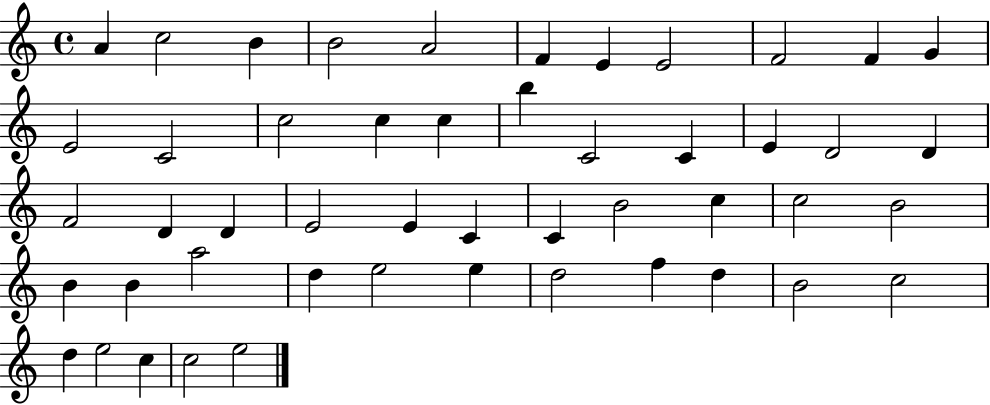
{
  \clef treble
  \time 4/4
  \defaultTimeSignature
  \key c \major
  a'4 c''2 b'4 | b'2 a'2 | f'4 e'4 e'2 | f'2 f'4 g'4 | \break e'2 c'2 | c''2 c''4 c''4 | b''4 c'2 c'4 | e'4 d'2 d'4 | \break f'2 d'4 d'4 | e'2 e'4 c'4 | c'4 b'2 c''4 | c''2 b'2 | \break b'4 b'4 a''2 | d''4 e''2 e''4 | d''2 f''4 d''4 | b'2 c''2 | \break d''4 e''2 c''4 | c''2 e''2 | \bar "|."
}